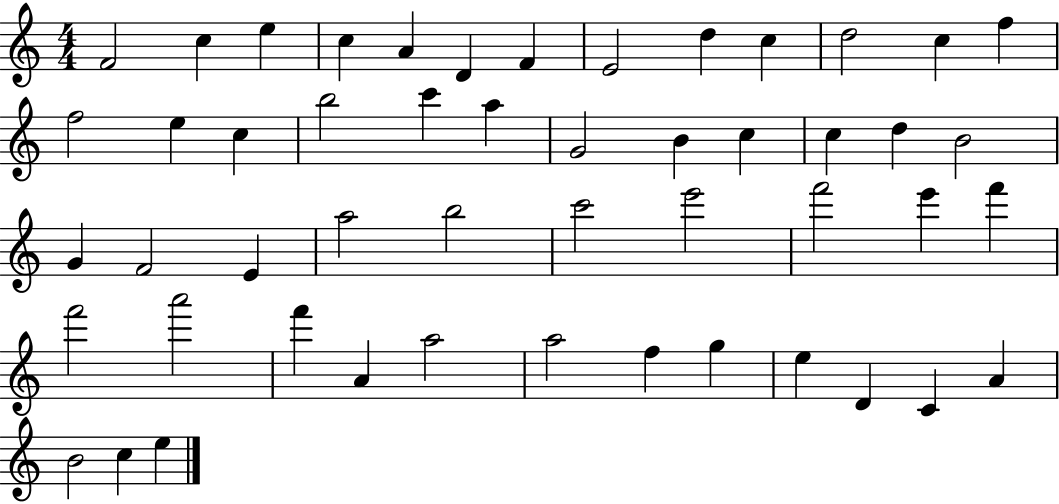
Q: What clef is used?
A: treble